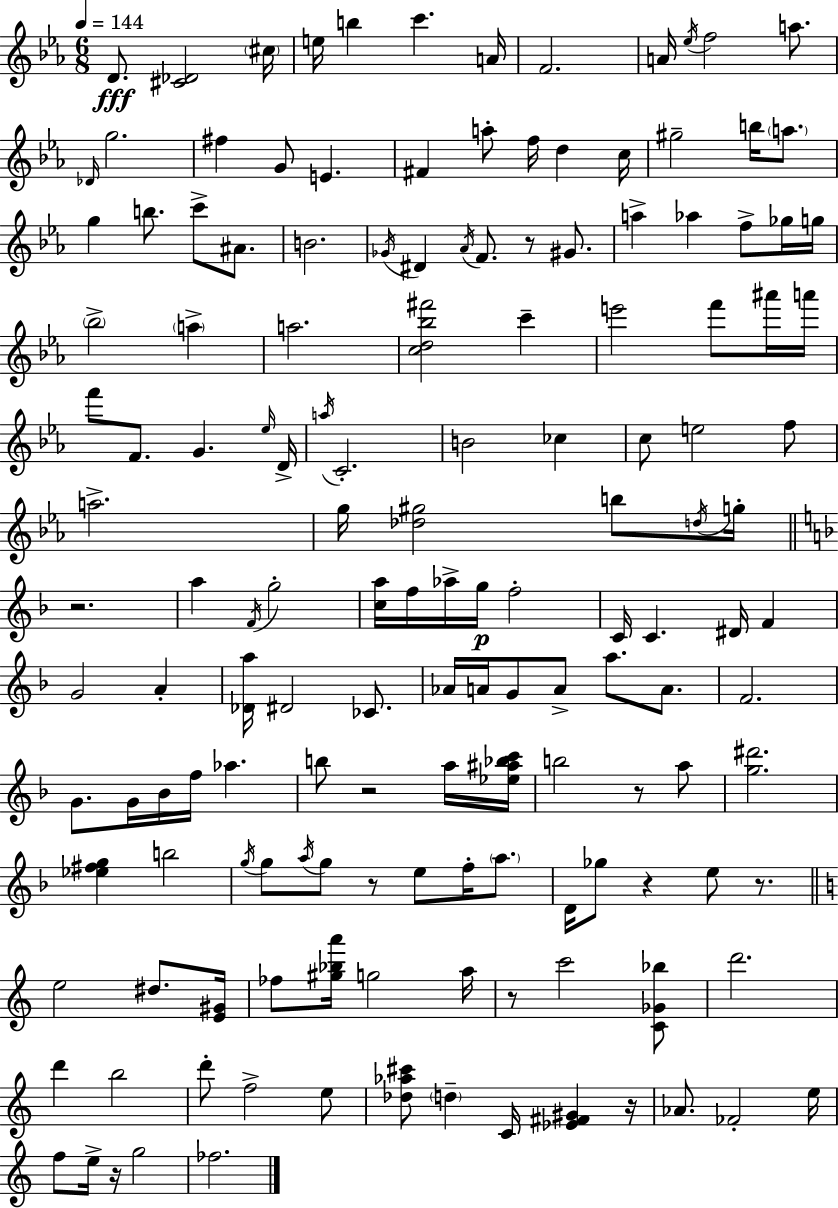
{
  \clef treble
  \numericTimeSignature
  \time 6/8
  \key c \minor
  \tempo 4 = 144
  d'8.\fff <cis' des'>2 \parenthesize cis''16 | e''16 b''4 c'''4. a'16 | f'2. | a'16 \acciaccatura { ees''16 } f''2 a''8. | \break \grace { des'16 } g''2. | fis''4 g'8 e'4. | fis'4 a''8-. f''16 d''4 c''16 | gis''2-- b''16 \parenthesize a''8. | \break g''4 b''8. c'''8-> ais'8. | b'2. | \acciaccatura { ges'16 } dis'4 \acciaccatura { aes'16 } f'8. r8 gis'8. | a''4-> aes''4 f''8-> ges''16 g''16 | \break \parenthesize bes''2-> \parenthesize a''4-> | a''2. | <c'' d'' bes'' fis'''>2 c'''4-- | e'''2 f'''8 ais'''16 a'''16 | \break f'''8 f'8. g'4. \grace { ees''16 } d'16-> | \acciaccatura { a''16 } c'2.-. | b'2 ces''4 | c''8 e''2 f''8 | \break a''2.-> | g''16 <des'' gis''>2 b''8 \acciaccatura { d''16 } g''16-. | \bar "||" \break \key f \major r2. | a''4 \acciaccatura { f'16 } g''2-. | <c'' a''>16 f''16 aes''16-> g''16\p f''2-. | c'16 c'4. dis'16 f'4 | \break g'2 a'4-. | <des' a''>16 dis'2 ces'8. | aes'16 a'16 g'8 a'8-> a''8. a'8. | f'2. | \break g'8. g'16 bes'16 f''16 aes''4. | b''8 r2 a''16 <ees'' ais'' bes'' c'''>16 | b''2 r8 a''8 | <g'' dis'''>2. | \break <ees'' fis'' g''>4 b''2 | \acciaccatura { g''16 } g''8 \acciaccatura { a''16 } g''8 r8 e''8 f''16-. \parenthesize a''8. | d'16 ges''8 r4 e''8 r8. | \bar "||" \break \key a \minor e''2 dis''8. <e' gis'>16 | fes''8 <gis'' bes'' a'''>16 g''2 a''16 | r8 c'''2 <c' ges' bes''>8 | d'''2. | \break d'''4 b''2 | d'''8-. f''2-> e''8 | <des'' aes'' cis'''>8 \parenthesize d''4-- c'16 <ees' fis' gis'>4 r16 | aes'8. fes'2-. e''16 | \break f''8 e''16-> r16 g''2 | fes''2. | \bar "|."
}